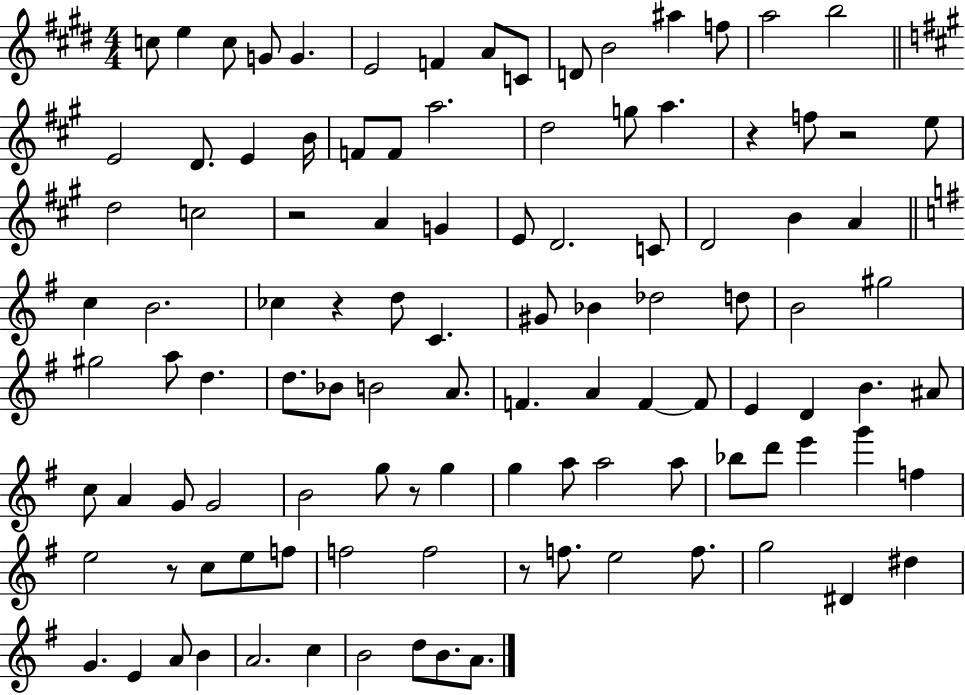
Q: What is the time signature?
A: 4/4